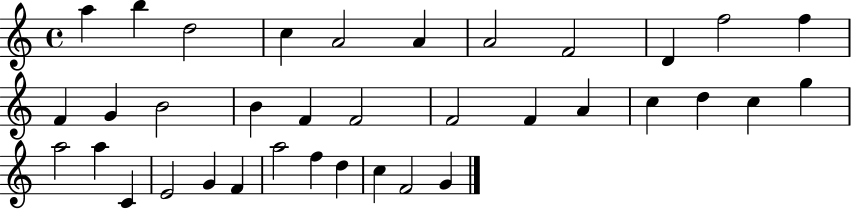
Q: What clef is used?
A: treble